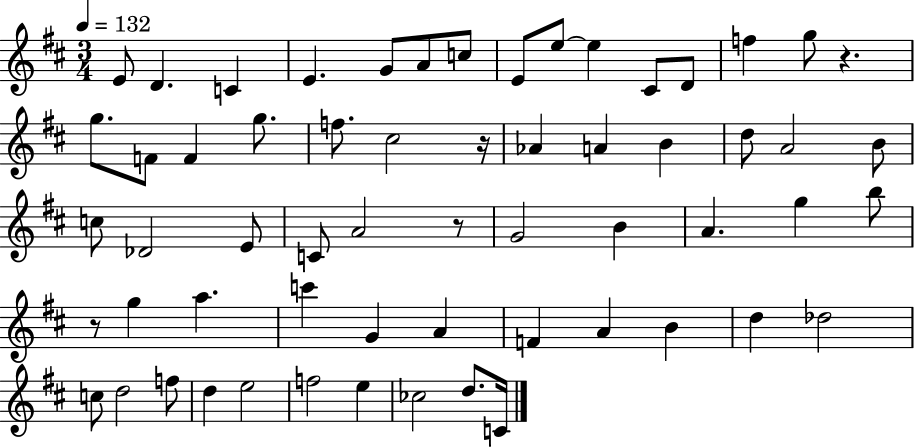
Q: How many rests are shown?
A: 4